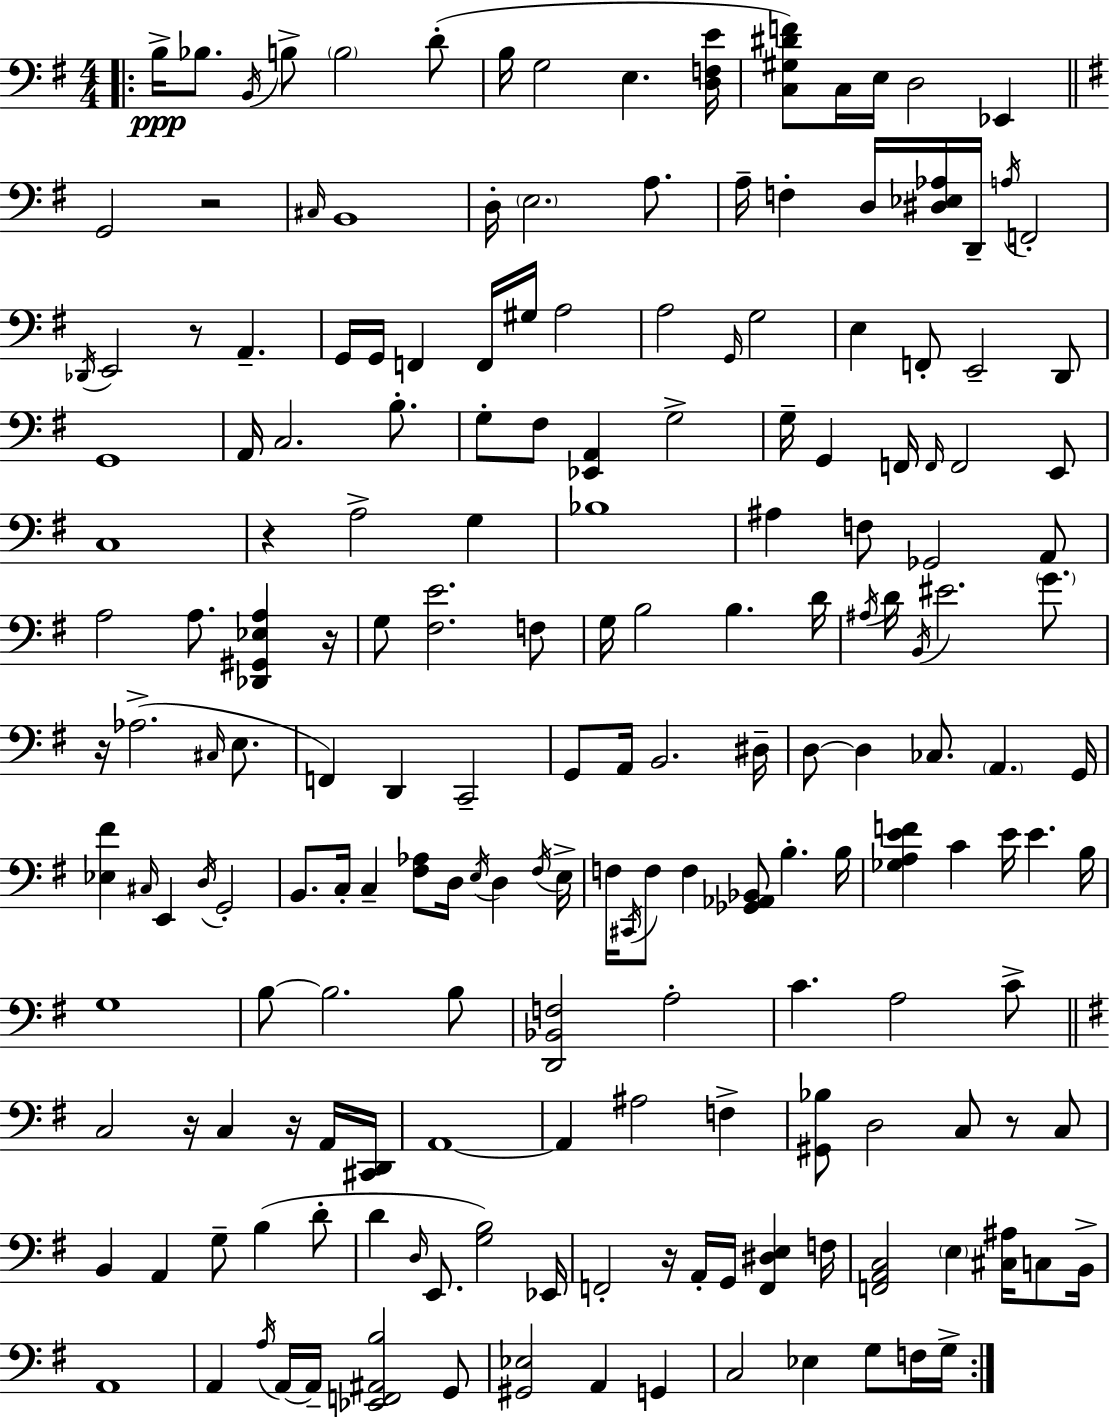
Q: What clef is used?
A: bass